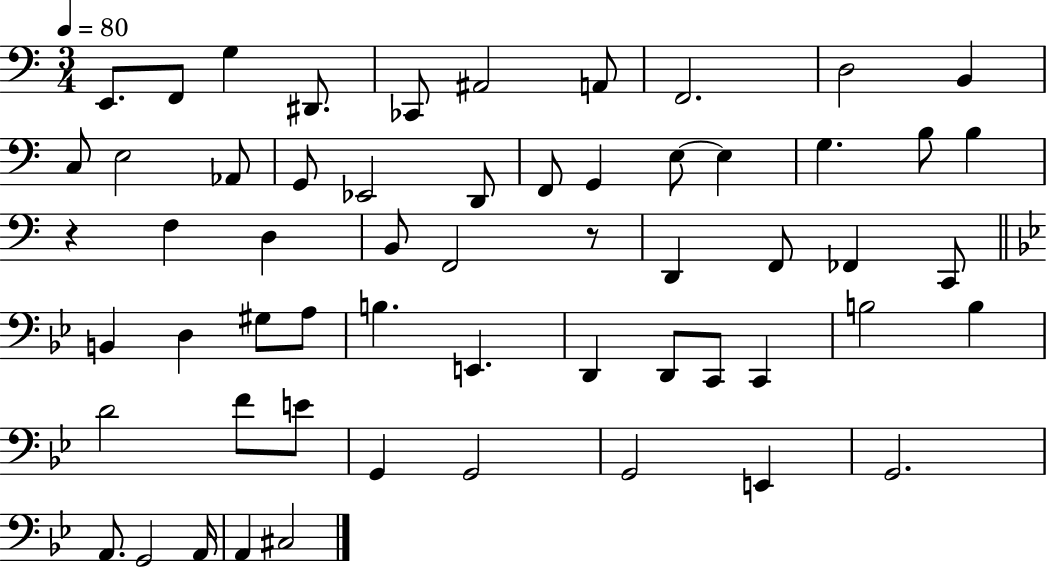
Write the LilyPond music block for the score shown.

{
  \clef bass
  \numericTimeSignature
  \time 3/4
  \key c \major
  \tempo 4 = 80
  e,8. f,8 g4 dis,8. | ces,8 ais,2 a,8 | f,2. | d2 b,4 | \break c8 e2 aes,8 | g,8 ees,2 d,8 | f,8 g,4 e8~ e4 | g4. b8 b4 | \break r4 f4 d4 | b,8 f,2 r8 | d,4 f,8 fes,4 c,8 | \bar "||" \break \key g \minor b,4 d4 gis8 a8 | b4. e,4. | d,4 d,8 c,8 c,4 | b2 b4 | \break d'2 f'8 e'8 | g,4 g,2 | g,2 e,4 | g,2. | \break a,8. g,2 a,16 | a,4 cis2 | \bar "|."
}